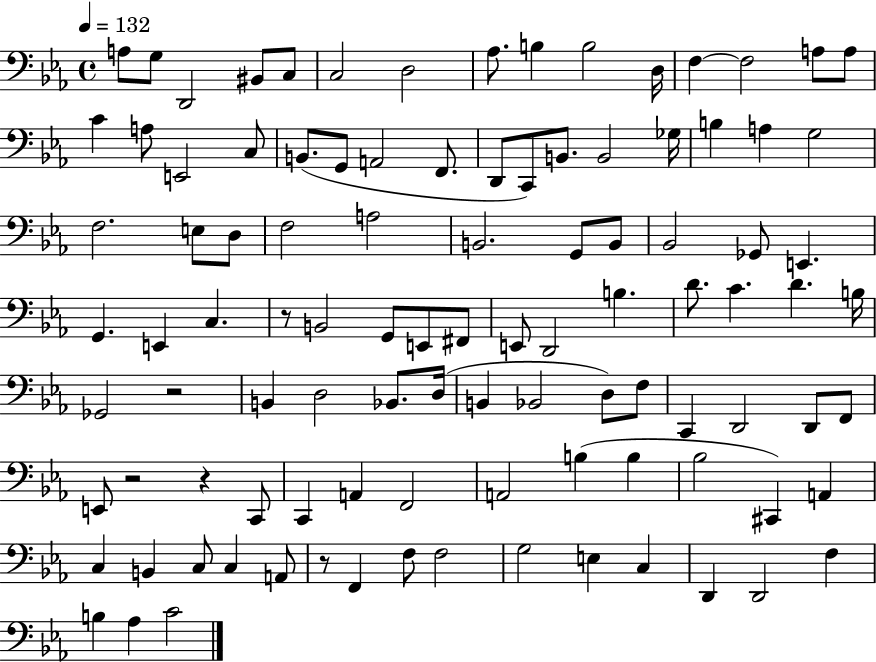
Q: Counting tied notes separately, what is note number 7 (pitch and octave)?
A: D3